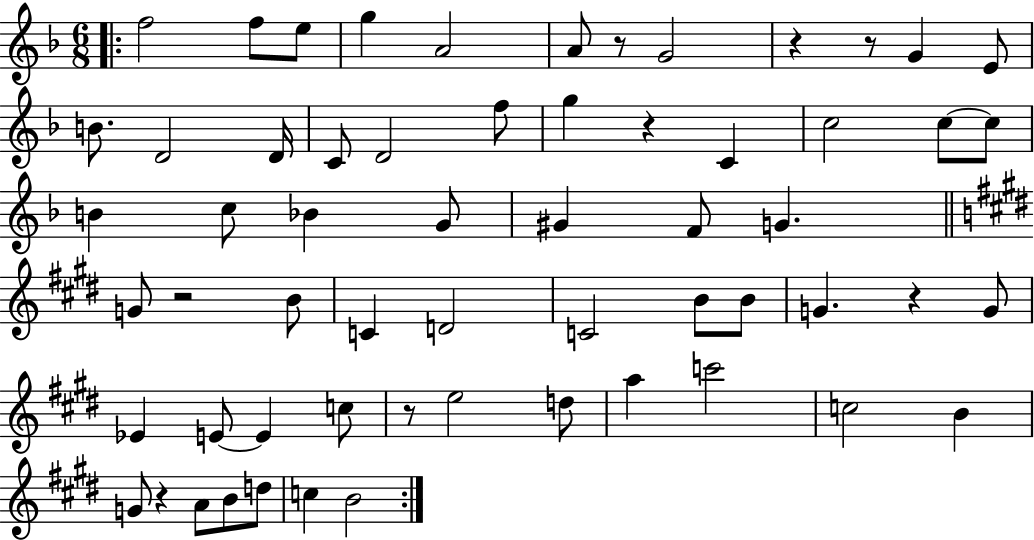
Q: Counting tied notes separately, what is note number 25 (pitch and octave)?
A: G#4